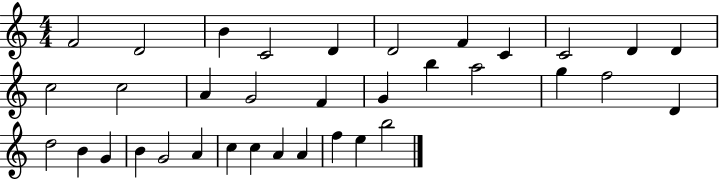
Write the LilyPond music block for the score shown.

{
  \clef treble
  \numericTimeSignature
  \time 4/4
  \key c \major
  f'2 d'2 | b'4 c'2 d'4 | d'2 f'4 c'4 | c'2 d'4 d'4 | \break c''2 c''2 | a'4 g'2 f'4 | g'4 b''4 a''2 | g''4 f''2 d'4 | \break d''2 b'4 g'4 | b'4 g'2 a'4 | c''4 c''4 a'4 a'4 | f''4 e''4 b''2 | \break \bar "|."
}